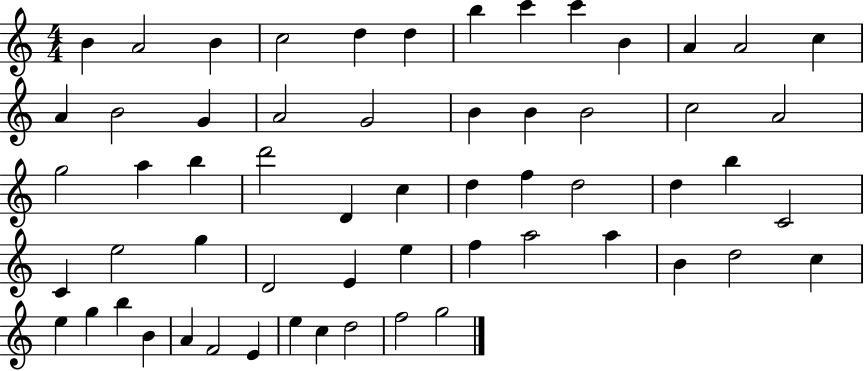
B4/q A4/h B4/q C5/h D5/q D5/q B5/q C6/q C6/q B4/q A4/q A4/h C5/q A4/q B4/h G4/q A4/h G4/h B4/q B4/q B4/h C5/h A4/h G5/h A5/q B5/q D6/h D4/q C5/q D5/q F5/q D5/h D5/q B5/q C4/h C4/q E5/h G5/q D4/h E4/q E5/q F5/q A5/h A5/q B4/q D5/h C5/q E5/q G5/q B5/q B4/q A4/q F4/h E4/q E5/q C5/q D5/h F5/h G5/h